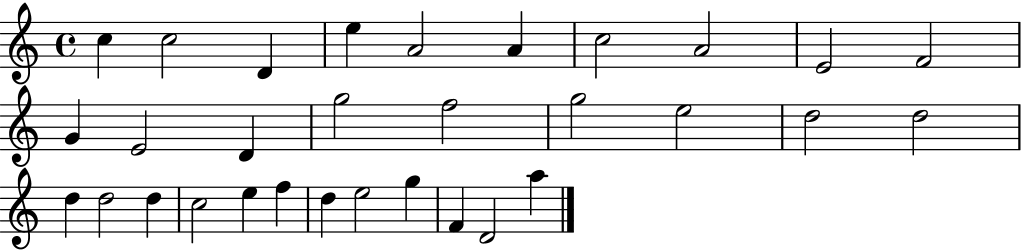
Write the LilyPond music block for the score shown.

{
  \clef treble
  \time 4/4
  \defaultTimeSignature
  \key c \major
  c''4 c''2 d'4 | e''4 a'2 a'4 | c''2 a'2 | e'2 f'2 | \break g'4 e'2 d'4 | g''2 f''2 | g''2 e''2 | d''2 d''2 | \break d''4 d''2 d''4 | c''2 e''4 f''4 | d''4 e''2 g''4 | f'4 d'2 a''4 | \break \bar "|."
}